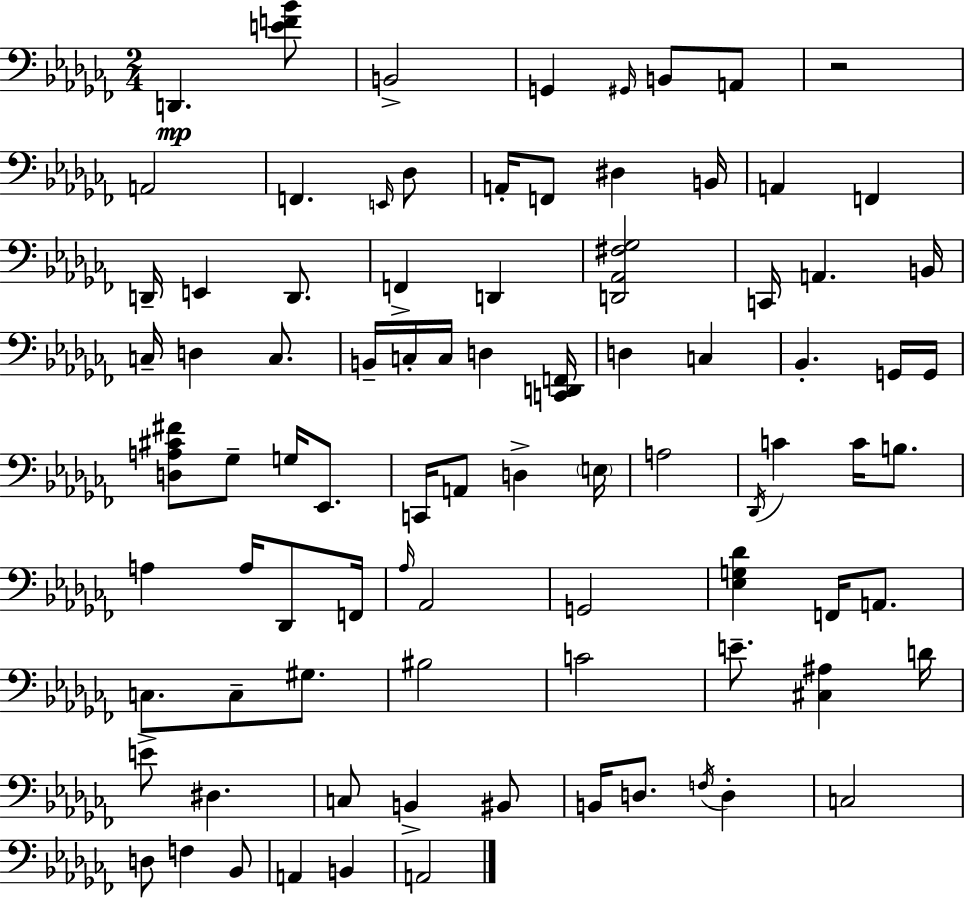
D2/q. [E4,F4,Bb4]/e B2/h G2/q {G#2/s} B2/e A2/e R/h A2/h F2/q. {E2/s} Db3/e A2/s F2/e D#3/q B2/s A2/q F2/q D2/s E2/q D2/e. F2/q D2/q [D2,Ab2,F#3,Gb3]/h C2/s A2/q. B2/s C3/s D3/q C3/e. B2/s C3/s C3/s D3/q [C2,D2,F2]/s D3/q C3/q Bb2/q. G2/s G2/s [D3,A3,C#4,F#4]/e Gb3/e G3/s Eb2/e. C2/s A2/e D3/q E3/s A3/h {Db2/s} C4/q C4/s B3/e. A3/q A3/s Db2/e F2/s {Ab3/s} Ab2/h G2/h [Eb3,G3,Db4]/q F2/s A2/e. C3/e. C3/e G#3/e. B#3/h C4/h E4/e. [C#3,A#3]/q D4/s E4/e D#3/q. C3/e B2/q B#2/e B2/s D3/e. {F3/s} D3/q C3/h D3/e F3/q Bb2/e A2/q B2/q A2/h